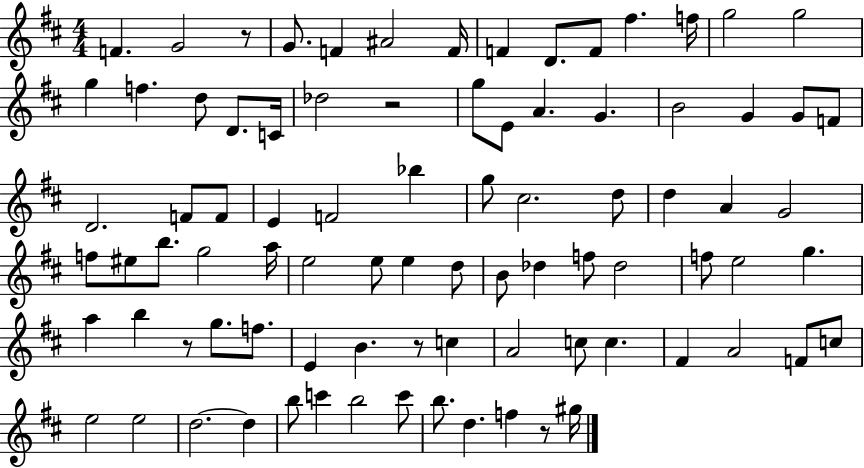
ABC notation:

X:1
T:
M:4/4
L:1/8
K:D
=F3 G4 z | G3/2 =F2 ^A4 =F/2 | =F2 D3/2 =F ^f3 =f/2 | g4 g4 |
g2 =f3 d D3/2 =C/2 | _d4 z4 | g E A3 G3 | B4 G2 G =F |
D6 =F =F | E2 =F4 _b2 | g c6 d | d2 A2 G4 |
=f ^e b3/2 g4 a/2 | e4 e e2 d | B _d2 =f _d4 | =f e4 g3 |
a2 b2 z g3/2 =f3/2 | E2 B3 z =c2 | A4 =c =c3 | F2 A4 =F =c |
e4 e4 | d6- d2 | b =c'2 b4 =c' | b3/2 d3 =f2 z ^g/2 |]